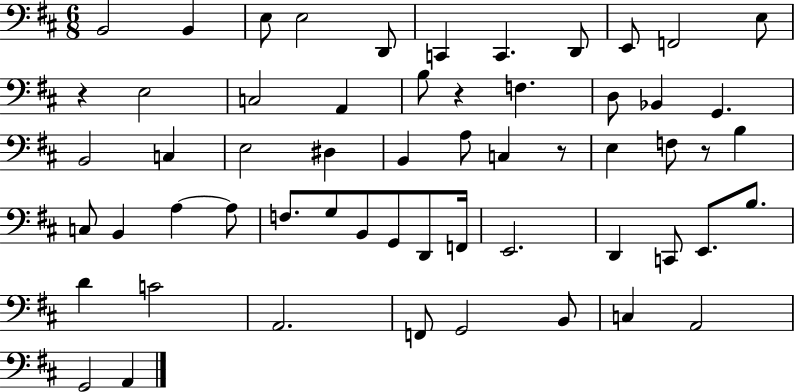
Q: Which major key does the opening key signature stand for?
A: D major